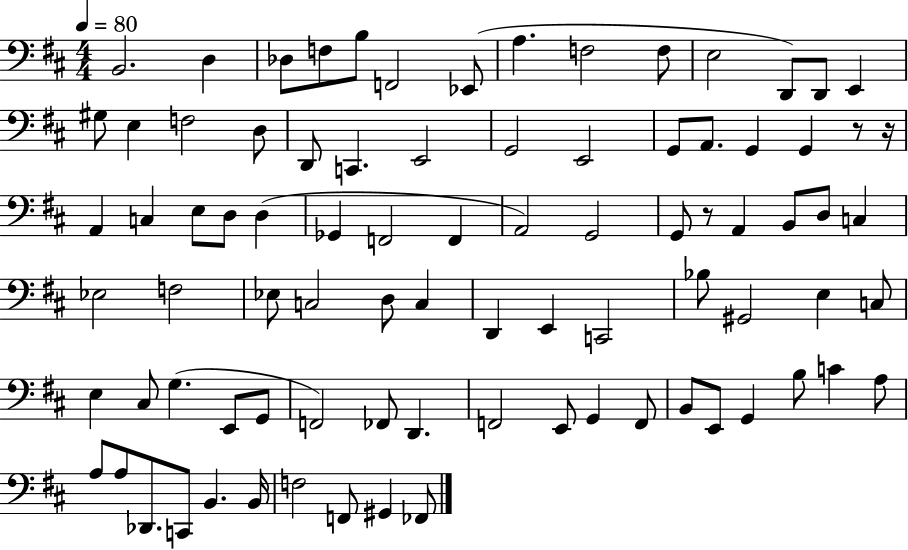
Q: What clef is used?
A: bass